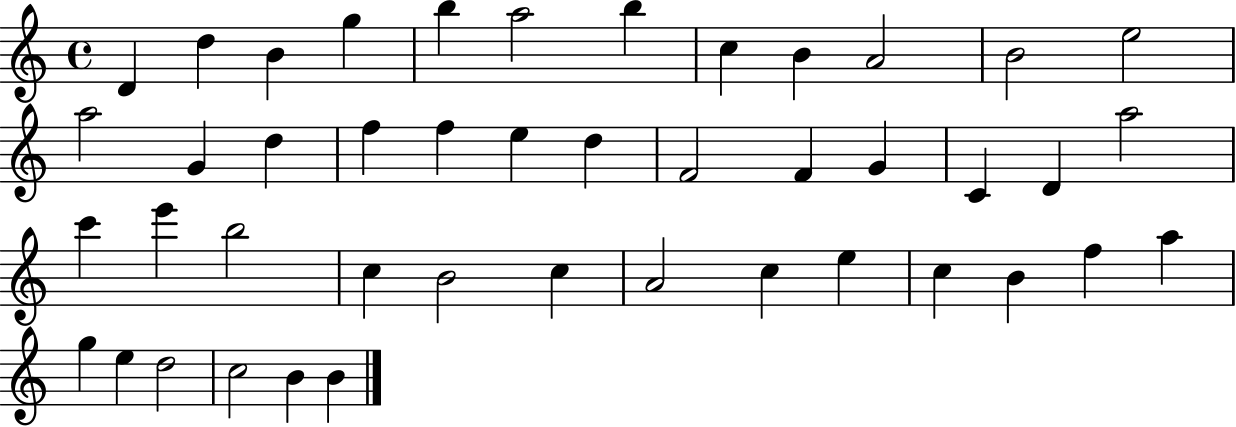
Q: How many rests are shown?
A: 0